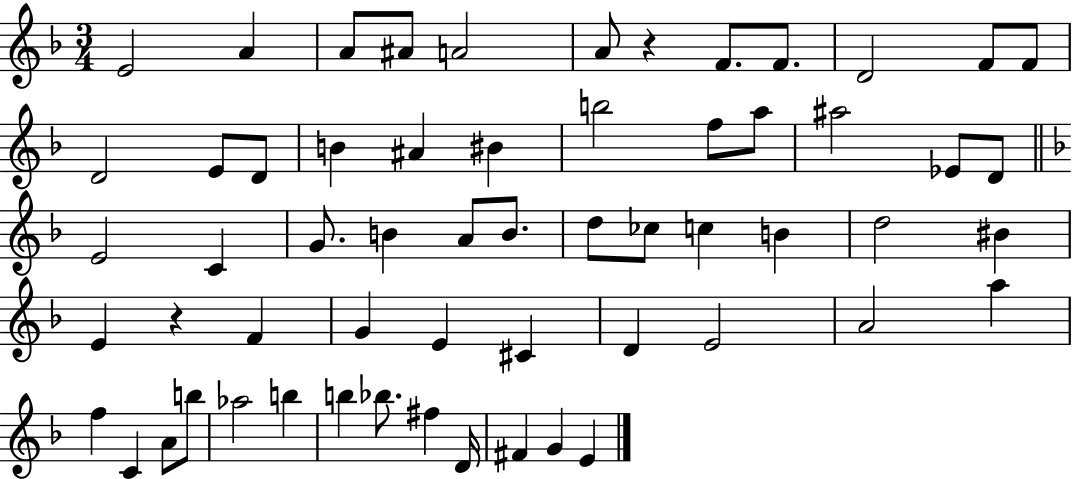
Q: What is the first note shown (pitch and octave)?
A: E4